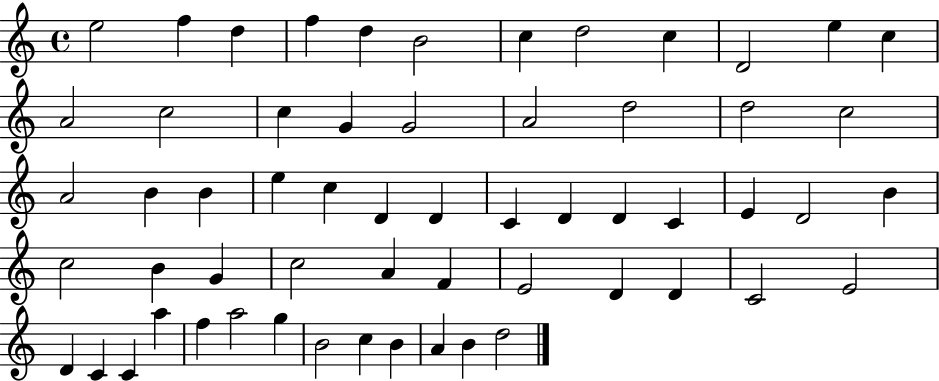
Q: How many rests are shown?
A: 0